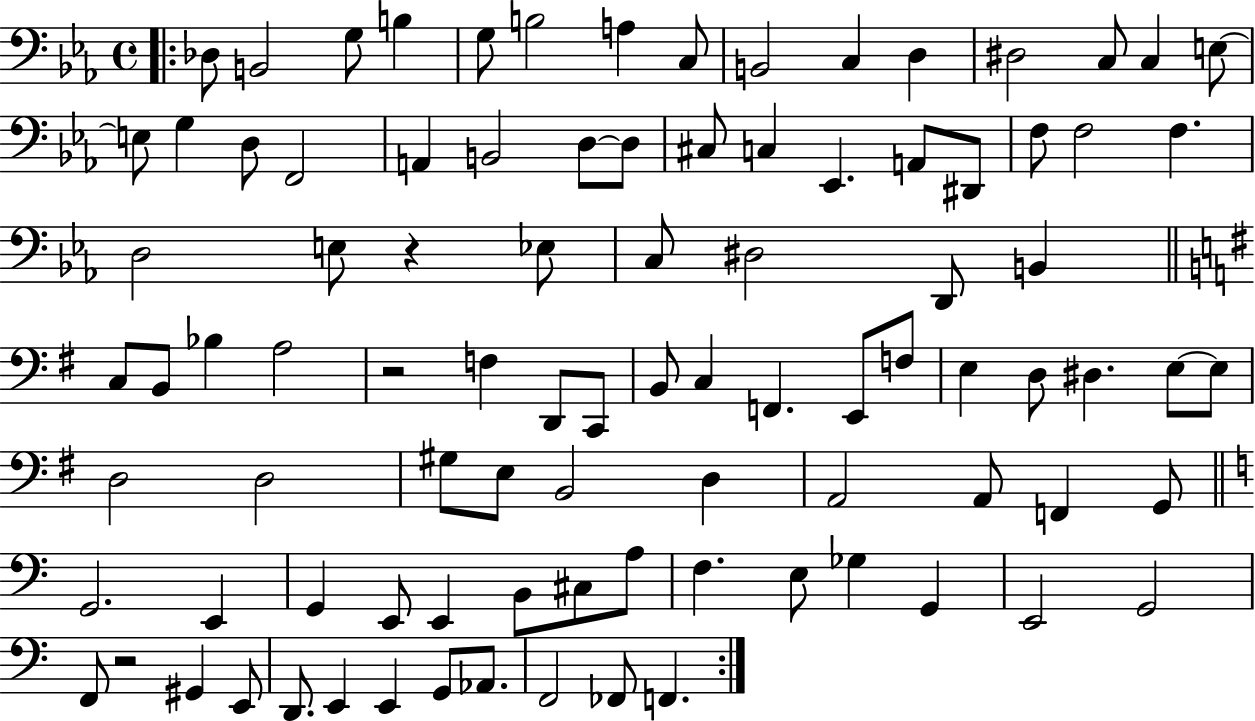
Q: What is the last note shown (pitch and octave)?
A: F2